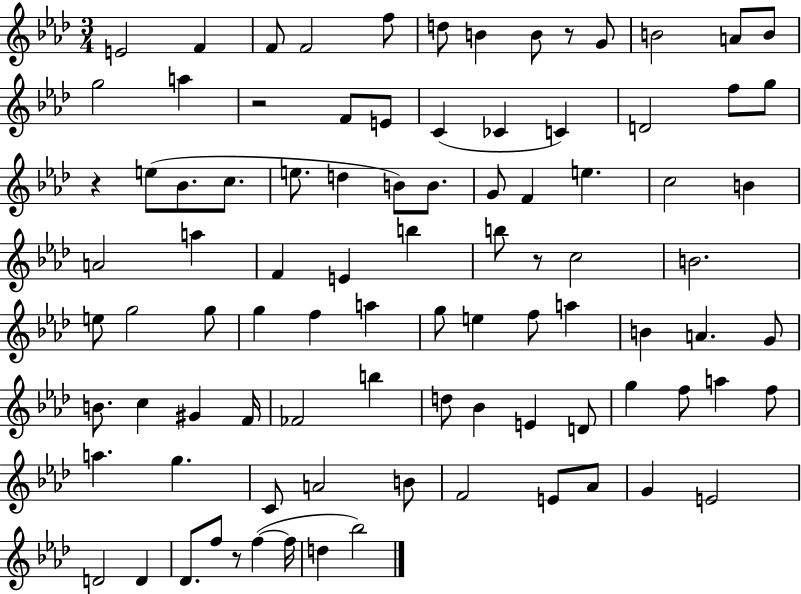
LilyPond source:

{
  \clef treble
  \numericTimeSignature
  \time 3/4
  \key aes \major
  e'2 f'4 | f'8 f'2 f''8 | d''8 b'4 b'8 r8 g'8 | b'2 a'8 b'8 | \break g''2 a''4 | r2 f'8 e'8 | c'4( ces'4 c'4) | d'2 f''8 g''8 | \break r4 e''8( bes'8. c''8. | e''8. d''4 b'8) b'8. | g'8 f'4 e''4. | c''2 b'4 | \break a'2 a''4 | f'4 e'4 b''4 | b''8 r8 c''2 | b'2. | \break e''8 g''2 g''8 | g''4 f''4 a''4 | g''8 e''4 f''8 a''4 | b'4 a'4. g'8 | \break b'8. c''4 gis'4 f'16 | fes'2 b''4 | d''8 bes'4 e'4 d'8 | g''4 f''8 a''4 f''8 | \break a''4. g''4. | c'8 a'2 b'8 | f'2 e'8 aes'8 | g'4 e'2 | \break d'2 d'4 | des'8. f''8 r8 f''4~( f''16 | d''4 bes''2) | \bar "|."
}